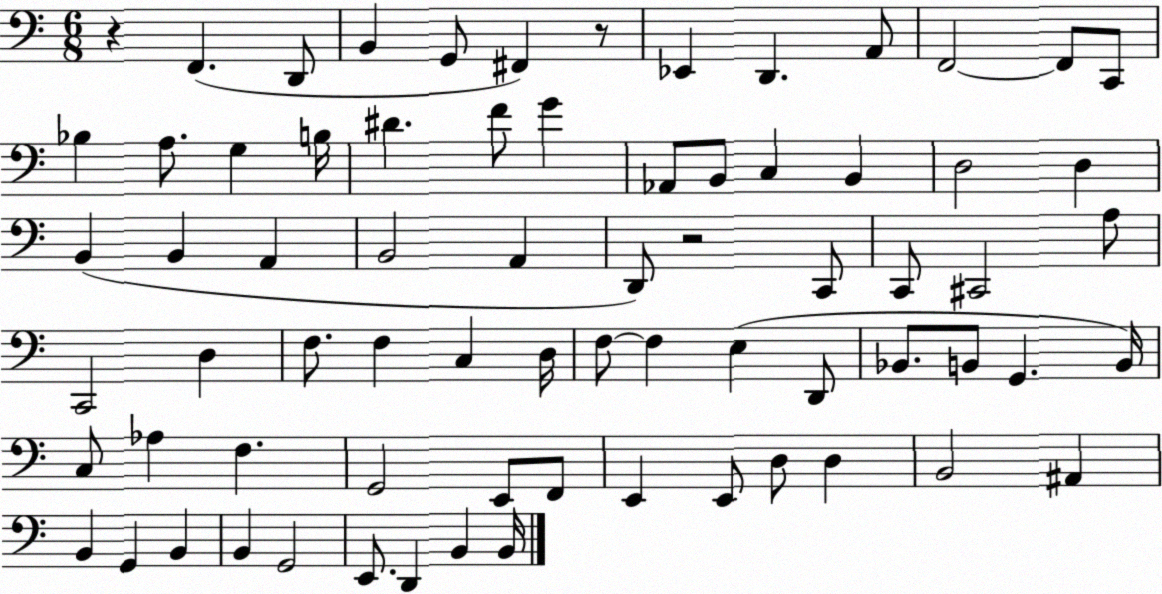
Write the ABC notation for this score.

X:1
T:
M:6/8
L:1/8
K:C clef=bass
z2 (F,,3 D,, | B,,2 G,, ^F,,2) z | _E,,2 D,,3 A,, | F,,4- F,, C,, |
_B,2 A,3/2 G,2 =B,/2 | ^D3 F G2 | _A,, B,, C,2 B,,2 | D,4 D,2 |
(B,,2 B,,2 A,,2 | B,,4 A,,2 | D,,) z4 C,, | C,, ^C,,4 A, |
C,,4 D,2 | F,3/2 F,2 C,2 D,/2 | F,- F,2 (E,2 D,, | _B,,3/2 =B,, G,,3 =B,,/2) |
C, _A,2 F,3 | G,,4 E,, F,, | E,,2 E,, D, D,2 | B,,4 ^A,,2 |
B,,2 G,,2 B,,2 | B,,2 G,,4 | E,,3/2 D,,2 B,,2 B,,/2 |]